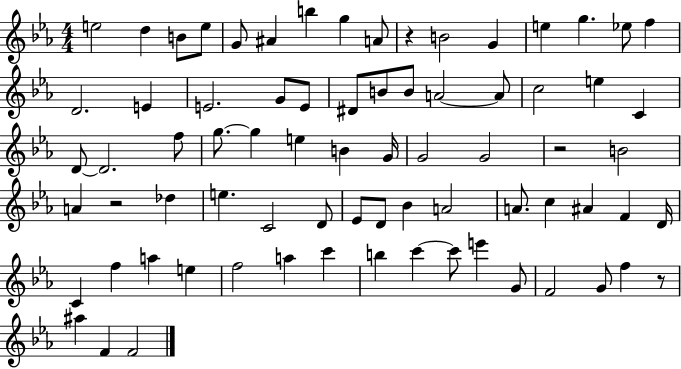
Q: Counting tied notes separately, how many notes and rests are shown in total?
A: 75